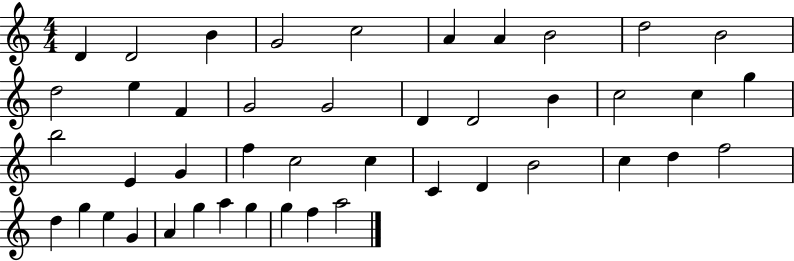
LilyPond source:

{
  \clef treble
  \numericTimeSignature
  \time 4/4
  \key c \major
  d'4 d'2 b'4 | g'2 c''2 | a'4 a'4 b'2 | d''2 b'2 | \break d''2 e''4 f'4 | g'2 g'2 | d'4 d'2 b'4 | c''2 c''4 g''4 | \break b''2 e'4 g'4 | f''4 c''2 c''4 | c'4 d'4 b'2 | c''4 d''4 f''2 | \break d''4 g''4 e''4 g'4 | a'4 g''4 a''4 g''4 | g''4 f''4 a''2 | \bar "|."
}